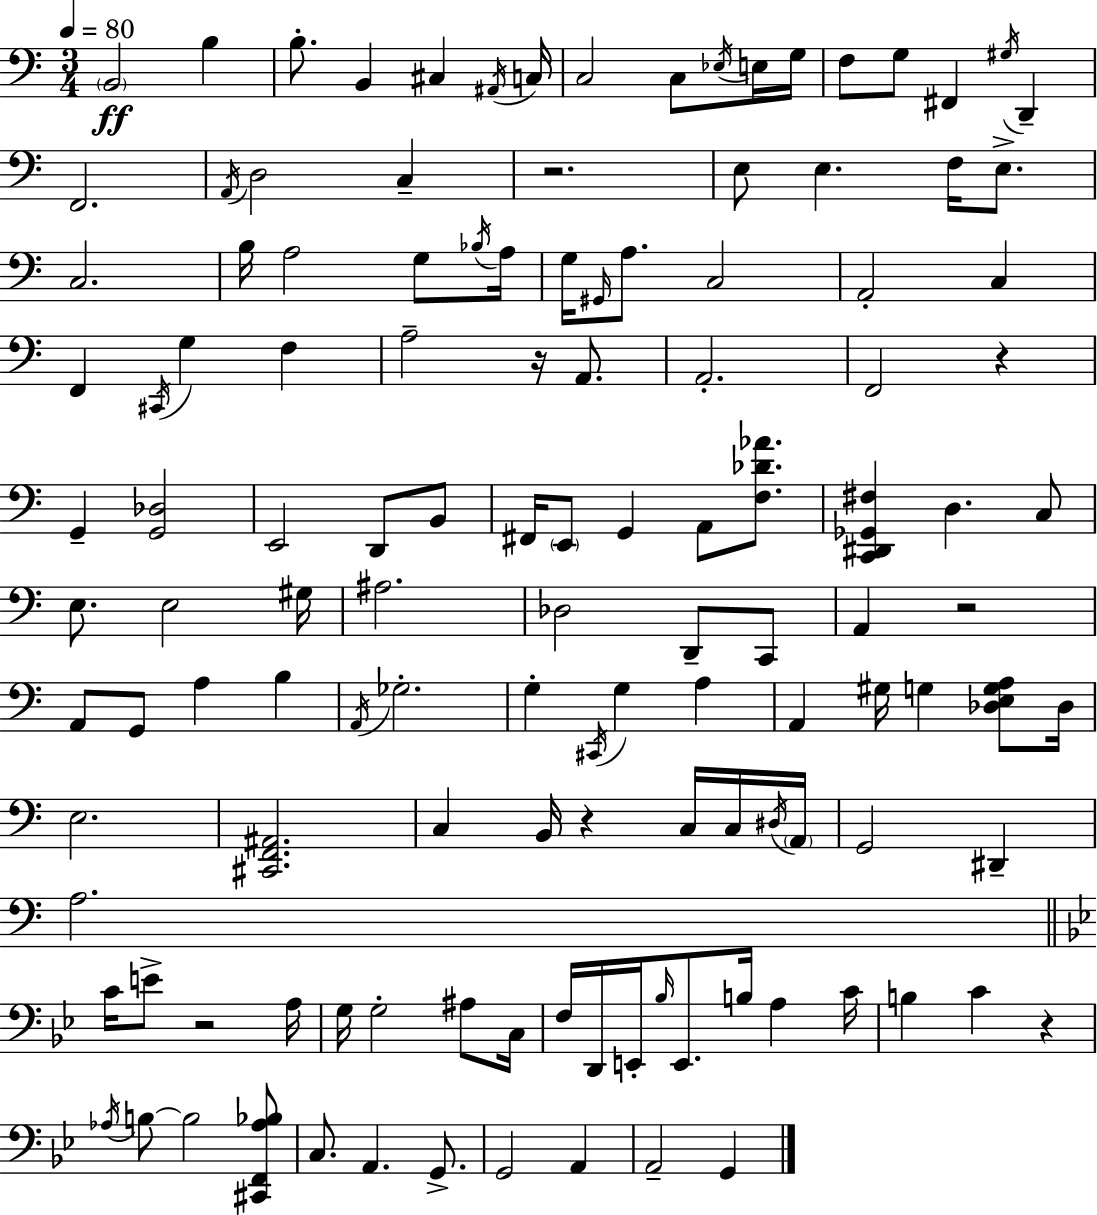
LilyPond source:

{
  \clef bass
  \numericTimeSignature
  \time 3/4
  \key c \major
  \tempo 4 = 80
  \parenthesize b,2\ff b4 | b8.-. b,4 cis4 \acciaccatura { ais,16 } c16 | c2 c8 \acciaccatura { ees16 } e16 g16 | f8 g8 fis,4 \acciaccatura { gis16 } d,4-- | \break f,2. | \acciaccatura { a,16 } d2 c4-- | r2. | e8 e4. f16 e8.-> | \break c2. | b16 a2 g8 \acciaccatura { bes16 } a16 | g16 \grace { gis,16 } a8. c2 | a,2-. c4 | \break f,4 \acciaccatura { cis,16 } g4 f4 | a2-- r16 a,8. | a,2.-. | f,2 r4 | \break g,4-- <g, des>2 | e,2 d,8 b,8 | fis,16 \parenthesize e,8 g,4 a,8 <f des' aes'>8. | <c, dis, ges, fis>4 d4. c8 | \break e8. e2 gis16 | ais2. | des2 d,8-- c,8 | a,4 r2 | \break a,8 g,8 a4 b4 | \acciaccatura { a,16 } ges2.-. | g4-. \acciaccatura { cis,16 } g4 a4 | a,4 gis16 g4 <des e g a>8 des16 | \break e2. | <cis, f, ais,>2. | c4 b,16 r4 c16 c16 \acciaccatura { dis16 } \parenthesize a,16 | g,2 dis,4-- | \break a2. | \bar "||" \break \key g \minor c'16 e'8-> r2 a16 | g16 g2-. ais8 c16 | f16 d,16 e,16-. \grace { bes16 } e,8. b16 a4 c'16 | b4 c'4 r4 | \break \acciaccatura { aes16 } b8~ b2 <cis, f, aes bes>8 | c8. a,4. g,8.-> | g,2 a,4 | a,2-- g,4 | \break \bar "|."
}